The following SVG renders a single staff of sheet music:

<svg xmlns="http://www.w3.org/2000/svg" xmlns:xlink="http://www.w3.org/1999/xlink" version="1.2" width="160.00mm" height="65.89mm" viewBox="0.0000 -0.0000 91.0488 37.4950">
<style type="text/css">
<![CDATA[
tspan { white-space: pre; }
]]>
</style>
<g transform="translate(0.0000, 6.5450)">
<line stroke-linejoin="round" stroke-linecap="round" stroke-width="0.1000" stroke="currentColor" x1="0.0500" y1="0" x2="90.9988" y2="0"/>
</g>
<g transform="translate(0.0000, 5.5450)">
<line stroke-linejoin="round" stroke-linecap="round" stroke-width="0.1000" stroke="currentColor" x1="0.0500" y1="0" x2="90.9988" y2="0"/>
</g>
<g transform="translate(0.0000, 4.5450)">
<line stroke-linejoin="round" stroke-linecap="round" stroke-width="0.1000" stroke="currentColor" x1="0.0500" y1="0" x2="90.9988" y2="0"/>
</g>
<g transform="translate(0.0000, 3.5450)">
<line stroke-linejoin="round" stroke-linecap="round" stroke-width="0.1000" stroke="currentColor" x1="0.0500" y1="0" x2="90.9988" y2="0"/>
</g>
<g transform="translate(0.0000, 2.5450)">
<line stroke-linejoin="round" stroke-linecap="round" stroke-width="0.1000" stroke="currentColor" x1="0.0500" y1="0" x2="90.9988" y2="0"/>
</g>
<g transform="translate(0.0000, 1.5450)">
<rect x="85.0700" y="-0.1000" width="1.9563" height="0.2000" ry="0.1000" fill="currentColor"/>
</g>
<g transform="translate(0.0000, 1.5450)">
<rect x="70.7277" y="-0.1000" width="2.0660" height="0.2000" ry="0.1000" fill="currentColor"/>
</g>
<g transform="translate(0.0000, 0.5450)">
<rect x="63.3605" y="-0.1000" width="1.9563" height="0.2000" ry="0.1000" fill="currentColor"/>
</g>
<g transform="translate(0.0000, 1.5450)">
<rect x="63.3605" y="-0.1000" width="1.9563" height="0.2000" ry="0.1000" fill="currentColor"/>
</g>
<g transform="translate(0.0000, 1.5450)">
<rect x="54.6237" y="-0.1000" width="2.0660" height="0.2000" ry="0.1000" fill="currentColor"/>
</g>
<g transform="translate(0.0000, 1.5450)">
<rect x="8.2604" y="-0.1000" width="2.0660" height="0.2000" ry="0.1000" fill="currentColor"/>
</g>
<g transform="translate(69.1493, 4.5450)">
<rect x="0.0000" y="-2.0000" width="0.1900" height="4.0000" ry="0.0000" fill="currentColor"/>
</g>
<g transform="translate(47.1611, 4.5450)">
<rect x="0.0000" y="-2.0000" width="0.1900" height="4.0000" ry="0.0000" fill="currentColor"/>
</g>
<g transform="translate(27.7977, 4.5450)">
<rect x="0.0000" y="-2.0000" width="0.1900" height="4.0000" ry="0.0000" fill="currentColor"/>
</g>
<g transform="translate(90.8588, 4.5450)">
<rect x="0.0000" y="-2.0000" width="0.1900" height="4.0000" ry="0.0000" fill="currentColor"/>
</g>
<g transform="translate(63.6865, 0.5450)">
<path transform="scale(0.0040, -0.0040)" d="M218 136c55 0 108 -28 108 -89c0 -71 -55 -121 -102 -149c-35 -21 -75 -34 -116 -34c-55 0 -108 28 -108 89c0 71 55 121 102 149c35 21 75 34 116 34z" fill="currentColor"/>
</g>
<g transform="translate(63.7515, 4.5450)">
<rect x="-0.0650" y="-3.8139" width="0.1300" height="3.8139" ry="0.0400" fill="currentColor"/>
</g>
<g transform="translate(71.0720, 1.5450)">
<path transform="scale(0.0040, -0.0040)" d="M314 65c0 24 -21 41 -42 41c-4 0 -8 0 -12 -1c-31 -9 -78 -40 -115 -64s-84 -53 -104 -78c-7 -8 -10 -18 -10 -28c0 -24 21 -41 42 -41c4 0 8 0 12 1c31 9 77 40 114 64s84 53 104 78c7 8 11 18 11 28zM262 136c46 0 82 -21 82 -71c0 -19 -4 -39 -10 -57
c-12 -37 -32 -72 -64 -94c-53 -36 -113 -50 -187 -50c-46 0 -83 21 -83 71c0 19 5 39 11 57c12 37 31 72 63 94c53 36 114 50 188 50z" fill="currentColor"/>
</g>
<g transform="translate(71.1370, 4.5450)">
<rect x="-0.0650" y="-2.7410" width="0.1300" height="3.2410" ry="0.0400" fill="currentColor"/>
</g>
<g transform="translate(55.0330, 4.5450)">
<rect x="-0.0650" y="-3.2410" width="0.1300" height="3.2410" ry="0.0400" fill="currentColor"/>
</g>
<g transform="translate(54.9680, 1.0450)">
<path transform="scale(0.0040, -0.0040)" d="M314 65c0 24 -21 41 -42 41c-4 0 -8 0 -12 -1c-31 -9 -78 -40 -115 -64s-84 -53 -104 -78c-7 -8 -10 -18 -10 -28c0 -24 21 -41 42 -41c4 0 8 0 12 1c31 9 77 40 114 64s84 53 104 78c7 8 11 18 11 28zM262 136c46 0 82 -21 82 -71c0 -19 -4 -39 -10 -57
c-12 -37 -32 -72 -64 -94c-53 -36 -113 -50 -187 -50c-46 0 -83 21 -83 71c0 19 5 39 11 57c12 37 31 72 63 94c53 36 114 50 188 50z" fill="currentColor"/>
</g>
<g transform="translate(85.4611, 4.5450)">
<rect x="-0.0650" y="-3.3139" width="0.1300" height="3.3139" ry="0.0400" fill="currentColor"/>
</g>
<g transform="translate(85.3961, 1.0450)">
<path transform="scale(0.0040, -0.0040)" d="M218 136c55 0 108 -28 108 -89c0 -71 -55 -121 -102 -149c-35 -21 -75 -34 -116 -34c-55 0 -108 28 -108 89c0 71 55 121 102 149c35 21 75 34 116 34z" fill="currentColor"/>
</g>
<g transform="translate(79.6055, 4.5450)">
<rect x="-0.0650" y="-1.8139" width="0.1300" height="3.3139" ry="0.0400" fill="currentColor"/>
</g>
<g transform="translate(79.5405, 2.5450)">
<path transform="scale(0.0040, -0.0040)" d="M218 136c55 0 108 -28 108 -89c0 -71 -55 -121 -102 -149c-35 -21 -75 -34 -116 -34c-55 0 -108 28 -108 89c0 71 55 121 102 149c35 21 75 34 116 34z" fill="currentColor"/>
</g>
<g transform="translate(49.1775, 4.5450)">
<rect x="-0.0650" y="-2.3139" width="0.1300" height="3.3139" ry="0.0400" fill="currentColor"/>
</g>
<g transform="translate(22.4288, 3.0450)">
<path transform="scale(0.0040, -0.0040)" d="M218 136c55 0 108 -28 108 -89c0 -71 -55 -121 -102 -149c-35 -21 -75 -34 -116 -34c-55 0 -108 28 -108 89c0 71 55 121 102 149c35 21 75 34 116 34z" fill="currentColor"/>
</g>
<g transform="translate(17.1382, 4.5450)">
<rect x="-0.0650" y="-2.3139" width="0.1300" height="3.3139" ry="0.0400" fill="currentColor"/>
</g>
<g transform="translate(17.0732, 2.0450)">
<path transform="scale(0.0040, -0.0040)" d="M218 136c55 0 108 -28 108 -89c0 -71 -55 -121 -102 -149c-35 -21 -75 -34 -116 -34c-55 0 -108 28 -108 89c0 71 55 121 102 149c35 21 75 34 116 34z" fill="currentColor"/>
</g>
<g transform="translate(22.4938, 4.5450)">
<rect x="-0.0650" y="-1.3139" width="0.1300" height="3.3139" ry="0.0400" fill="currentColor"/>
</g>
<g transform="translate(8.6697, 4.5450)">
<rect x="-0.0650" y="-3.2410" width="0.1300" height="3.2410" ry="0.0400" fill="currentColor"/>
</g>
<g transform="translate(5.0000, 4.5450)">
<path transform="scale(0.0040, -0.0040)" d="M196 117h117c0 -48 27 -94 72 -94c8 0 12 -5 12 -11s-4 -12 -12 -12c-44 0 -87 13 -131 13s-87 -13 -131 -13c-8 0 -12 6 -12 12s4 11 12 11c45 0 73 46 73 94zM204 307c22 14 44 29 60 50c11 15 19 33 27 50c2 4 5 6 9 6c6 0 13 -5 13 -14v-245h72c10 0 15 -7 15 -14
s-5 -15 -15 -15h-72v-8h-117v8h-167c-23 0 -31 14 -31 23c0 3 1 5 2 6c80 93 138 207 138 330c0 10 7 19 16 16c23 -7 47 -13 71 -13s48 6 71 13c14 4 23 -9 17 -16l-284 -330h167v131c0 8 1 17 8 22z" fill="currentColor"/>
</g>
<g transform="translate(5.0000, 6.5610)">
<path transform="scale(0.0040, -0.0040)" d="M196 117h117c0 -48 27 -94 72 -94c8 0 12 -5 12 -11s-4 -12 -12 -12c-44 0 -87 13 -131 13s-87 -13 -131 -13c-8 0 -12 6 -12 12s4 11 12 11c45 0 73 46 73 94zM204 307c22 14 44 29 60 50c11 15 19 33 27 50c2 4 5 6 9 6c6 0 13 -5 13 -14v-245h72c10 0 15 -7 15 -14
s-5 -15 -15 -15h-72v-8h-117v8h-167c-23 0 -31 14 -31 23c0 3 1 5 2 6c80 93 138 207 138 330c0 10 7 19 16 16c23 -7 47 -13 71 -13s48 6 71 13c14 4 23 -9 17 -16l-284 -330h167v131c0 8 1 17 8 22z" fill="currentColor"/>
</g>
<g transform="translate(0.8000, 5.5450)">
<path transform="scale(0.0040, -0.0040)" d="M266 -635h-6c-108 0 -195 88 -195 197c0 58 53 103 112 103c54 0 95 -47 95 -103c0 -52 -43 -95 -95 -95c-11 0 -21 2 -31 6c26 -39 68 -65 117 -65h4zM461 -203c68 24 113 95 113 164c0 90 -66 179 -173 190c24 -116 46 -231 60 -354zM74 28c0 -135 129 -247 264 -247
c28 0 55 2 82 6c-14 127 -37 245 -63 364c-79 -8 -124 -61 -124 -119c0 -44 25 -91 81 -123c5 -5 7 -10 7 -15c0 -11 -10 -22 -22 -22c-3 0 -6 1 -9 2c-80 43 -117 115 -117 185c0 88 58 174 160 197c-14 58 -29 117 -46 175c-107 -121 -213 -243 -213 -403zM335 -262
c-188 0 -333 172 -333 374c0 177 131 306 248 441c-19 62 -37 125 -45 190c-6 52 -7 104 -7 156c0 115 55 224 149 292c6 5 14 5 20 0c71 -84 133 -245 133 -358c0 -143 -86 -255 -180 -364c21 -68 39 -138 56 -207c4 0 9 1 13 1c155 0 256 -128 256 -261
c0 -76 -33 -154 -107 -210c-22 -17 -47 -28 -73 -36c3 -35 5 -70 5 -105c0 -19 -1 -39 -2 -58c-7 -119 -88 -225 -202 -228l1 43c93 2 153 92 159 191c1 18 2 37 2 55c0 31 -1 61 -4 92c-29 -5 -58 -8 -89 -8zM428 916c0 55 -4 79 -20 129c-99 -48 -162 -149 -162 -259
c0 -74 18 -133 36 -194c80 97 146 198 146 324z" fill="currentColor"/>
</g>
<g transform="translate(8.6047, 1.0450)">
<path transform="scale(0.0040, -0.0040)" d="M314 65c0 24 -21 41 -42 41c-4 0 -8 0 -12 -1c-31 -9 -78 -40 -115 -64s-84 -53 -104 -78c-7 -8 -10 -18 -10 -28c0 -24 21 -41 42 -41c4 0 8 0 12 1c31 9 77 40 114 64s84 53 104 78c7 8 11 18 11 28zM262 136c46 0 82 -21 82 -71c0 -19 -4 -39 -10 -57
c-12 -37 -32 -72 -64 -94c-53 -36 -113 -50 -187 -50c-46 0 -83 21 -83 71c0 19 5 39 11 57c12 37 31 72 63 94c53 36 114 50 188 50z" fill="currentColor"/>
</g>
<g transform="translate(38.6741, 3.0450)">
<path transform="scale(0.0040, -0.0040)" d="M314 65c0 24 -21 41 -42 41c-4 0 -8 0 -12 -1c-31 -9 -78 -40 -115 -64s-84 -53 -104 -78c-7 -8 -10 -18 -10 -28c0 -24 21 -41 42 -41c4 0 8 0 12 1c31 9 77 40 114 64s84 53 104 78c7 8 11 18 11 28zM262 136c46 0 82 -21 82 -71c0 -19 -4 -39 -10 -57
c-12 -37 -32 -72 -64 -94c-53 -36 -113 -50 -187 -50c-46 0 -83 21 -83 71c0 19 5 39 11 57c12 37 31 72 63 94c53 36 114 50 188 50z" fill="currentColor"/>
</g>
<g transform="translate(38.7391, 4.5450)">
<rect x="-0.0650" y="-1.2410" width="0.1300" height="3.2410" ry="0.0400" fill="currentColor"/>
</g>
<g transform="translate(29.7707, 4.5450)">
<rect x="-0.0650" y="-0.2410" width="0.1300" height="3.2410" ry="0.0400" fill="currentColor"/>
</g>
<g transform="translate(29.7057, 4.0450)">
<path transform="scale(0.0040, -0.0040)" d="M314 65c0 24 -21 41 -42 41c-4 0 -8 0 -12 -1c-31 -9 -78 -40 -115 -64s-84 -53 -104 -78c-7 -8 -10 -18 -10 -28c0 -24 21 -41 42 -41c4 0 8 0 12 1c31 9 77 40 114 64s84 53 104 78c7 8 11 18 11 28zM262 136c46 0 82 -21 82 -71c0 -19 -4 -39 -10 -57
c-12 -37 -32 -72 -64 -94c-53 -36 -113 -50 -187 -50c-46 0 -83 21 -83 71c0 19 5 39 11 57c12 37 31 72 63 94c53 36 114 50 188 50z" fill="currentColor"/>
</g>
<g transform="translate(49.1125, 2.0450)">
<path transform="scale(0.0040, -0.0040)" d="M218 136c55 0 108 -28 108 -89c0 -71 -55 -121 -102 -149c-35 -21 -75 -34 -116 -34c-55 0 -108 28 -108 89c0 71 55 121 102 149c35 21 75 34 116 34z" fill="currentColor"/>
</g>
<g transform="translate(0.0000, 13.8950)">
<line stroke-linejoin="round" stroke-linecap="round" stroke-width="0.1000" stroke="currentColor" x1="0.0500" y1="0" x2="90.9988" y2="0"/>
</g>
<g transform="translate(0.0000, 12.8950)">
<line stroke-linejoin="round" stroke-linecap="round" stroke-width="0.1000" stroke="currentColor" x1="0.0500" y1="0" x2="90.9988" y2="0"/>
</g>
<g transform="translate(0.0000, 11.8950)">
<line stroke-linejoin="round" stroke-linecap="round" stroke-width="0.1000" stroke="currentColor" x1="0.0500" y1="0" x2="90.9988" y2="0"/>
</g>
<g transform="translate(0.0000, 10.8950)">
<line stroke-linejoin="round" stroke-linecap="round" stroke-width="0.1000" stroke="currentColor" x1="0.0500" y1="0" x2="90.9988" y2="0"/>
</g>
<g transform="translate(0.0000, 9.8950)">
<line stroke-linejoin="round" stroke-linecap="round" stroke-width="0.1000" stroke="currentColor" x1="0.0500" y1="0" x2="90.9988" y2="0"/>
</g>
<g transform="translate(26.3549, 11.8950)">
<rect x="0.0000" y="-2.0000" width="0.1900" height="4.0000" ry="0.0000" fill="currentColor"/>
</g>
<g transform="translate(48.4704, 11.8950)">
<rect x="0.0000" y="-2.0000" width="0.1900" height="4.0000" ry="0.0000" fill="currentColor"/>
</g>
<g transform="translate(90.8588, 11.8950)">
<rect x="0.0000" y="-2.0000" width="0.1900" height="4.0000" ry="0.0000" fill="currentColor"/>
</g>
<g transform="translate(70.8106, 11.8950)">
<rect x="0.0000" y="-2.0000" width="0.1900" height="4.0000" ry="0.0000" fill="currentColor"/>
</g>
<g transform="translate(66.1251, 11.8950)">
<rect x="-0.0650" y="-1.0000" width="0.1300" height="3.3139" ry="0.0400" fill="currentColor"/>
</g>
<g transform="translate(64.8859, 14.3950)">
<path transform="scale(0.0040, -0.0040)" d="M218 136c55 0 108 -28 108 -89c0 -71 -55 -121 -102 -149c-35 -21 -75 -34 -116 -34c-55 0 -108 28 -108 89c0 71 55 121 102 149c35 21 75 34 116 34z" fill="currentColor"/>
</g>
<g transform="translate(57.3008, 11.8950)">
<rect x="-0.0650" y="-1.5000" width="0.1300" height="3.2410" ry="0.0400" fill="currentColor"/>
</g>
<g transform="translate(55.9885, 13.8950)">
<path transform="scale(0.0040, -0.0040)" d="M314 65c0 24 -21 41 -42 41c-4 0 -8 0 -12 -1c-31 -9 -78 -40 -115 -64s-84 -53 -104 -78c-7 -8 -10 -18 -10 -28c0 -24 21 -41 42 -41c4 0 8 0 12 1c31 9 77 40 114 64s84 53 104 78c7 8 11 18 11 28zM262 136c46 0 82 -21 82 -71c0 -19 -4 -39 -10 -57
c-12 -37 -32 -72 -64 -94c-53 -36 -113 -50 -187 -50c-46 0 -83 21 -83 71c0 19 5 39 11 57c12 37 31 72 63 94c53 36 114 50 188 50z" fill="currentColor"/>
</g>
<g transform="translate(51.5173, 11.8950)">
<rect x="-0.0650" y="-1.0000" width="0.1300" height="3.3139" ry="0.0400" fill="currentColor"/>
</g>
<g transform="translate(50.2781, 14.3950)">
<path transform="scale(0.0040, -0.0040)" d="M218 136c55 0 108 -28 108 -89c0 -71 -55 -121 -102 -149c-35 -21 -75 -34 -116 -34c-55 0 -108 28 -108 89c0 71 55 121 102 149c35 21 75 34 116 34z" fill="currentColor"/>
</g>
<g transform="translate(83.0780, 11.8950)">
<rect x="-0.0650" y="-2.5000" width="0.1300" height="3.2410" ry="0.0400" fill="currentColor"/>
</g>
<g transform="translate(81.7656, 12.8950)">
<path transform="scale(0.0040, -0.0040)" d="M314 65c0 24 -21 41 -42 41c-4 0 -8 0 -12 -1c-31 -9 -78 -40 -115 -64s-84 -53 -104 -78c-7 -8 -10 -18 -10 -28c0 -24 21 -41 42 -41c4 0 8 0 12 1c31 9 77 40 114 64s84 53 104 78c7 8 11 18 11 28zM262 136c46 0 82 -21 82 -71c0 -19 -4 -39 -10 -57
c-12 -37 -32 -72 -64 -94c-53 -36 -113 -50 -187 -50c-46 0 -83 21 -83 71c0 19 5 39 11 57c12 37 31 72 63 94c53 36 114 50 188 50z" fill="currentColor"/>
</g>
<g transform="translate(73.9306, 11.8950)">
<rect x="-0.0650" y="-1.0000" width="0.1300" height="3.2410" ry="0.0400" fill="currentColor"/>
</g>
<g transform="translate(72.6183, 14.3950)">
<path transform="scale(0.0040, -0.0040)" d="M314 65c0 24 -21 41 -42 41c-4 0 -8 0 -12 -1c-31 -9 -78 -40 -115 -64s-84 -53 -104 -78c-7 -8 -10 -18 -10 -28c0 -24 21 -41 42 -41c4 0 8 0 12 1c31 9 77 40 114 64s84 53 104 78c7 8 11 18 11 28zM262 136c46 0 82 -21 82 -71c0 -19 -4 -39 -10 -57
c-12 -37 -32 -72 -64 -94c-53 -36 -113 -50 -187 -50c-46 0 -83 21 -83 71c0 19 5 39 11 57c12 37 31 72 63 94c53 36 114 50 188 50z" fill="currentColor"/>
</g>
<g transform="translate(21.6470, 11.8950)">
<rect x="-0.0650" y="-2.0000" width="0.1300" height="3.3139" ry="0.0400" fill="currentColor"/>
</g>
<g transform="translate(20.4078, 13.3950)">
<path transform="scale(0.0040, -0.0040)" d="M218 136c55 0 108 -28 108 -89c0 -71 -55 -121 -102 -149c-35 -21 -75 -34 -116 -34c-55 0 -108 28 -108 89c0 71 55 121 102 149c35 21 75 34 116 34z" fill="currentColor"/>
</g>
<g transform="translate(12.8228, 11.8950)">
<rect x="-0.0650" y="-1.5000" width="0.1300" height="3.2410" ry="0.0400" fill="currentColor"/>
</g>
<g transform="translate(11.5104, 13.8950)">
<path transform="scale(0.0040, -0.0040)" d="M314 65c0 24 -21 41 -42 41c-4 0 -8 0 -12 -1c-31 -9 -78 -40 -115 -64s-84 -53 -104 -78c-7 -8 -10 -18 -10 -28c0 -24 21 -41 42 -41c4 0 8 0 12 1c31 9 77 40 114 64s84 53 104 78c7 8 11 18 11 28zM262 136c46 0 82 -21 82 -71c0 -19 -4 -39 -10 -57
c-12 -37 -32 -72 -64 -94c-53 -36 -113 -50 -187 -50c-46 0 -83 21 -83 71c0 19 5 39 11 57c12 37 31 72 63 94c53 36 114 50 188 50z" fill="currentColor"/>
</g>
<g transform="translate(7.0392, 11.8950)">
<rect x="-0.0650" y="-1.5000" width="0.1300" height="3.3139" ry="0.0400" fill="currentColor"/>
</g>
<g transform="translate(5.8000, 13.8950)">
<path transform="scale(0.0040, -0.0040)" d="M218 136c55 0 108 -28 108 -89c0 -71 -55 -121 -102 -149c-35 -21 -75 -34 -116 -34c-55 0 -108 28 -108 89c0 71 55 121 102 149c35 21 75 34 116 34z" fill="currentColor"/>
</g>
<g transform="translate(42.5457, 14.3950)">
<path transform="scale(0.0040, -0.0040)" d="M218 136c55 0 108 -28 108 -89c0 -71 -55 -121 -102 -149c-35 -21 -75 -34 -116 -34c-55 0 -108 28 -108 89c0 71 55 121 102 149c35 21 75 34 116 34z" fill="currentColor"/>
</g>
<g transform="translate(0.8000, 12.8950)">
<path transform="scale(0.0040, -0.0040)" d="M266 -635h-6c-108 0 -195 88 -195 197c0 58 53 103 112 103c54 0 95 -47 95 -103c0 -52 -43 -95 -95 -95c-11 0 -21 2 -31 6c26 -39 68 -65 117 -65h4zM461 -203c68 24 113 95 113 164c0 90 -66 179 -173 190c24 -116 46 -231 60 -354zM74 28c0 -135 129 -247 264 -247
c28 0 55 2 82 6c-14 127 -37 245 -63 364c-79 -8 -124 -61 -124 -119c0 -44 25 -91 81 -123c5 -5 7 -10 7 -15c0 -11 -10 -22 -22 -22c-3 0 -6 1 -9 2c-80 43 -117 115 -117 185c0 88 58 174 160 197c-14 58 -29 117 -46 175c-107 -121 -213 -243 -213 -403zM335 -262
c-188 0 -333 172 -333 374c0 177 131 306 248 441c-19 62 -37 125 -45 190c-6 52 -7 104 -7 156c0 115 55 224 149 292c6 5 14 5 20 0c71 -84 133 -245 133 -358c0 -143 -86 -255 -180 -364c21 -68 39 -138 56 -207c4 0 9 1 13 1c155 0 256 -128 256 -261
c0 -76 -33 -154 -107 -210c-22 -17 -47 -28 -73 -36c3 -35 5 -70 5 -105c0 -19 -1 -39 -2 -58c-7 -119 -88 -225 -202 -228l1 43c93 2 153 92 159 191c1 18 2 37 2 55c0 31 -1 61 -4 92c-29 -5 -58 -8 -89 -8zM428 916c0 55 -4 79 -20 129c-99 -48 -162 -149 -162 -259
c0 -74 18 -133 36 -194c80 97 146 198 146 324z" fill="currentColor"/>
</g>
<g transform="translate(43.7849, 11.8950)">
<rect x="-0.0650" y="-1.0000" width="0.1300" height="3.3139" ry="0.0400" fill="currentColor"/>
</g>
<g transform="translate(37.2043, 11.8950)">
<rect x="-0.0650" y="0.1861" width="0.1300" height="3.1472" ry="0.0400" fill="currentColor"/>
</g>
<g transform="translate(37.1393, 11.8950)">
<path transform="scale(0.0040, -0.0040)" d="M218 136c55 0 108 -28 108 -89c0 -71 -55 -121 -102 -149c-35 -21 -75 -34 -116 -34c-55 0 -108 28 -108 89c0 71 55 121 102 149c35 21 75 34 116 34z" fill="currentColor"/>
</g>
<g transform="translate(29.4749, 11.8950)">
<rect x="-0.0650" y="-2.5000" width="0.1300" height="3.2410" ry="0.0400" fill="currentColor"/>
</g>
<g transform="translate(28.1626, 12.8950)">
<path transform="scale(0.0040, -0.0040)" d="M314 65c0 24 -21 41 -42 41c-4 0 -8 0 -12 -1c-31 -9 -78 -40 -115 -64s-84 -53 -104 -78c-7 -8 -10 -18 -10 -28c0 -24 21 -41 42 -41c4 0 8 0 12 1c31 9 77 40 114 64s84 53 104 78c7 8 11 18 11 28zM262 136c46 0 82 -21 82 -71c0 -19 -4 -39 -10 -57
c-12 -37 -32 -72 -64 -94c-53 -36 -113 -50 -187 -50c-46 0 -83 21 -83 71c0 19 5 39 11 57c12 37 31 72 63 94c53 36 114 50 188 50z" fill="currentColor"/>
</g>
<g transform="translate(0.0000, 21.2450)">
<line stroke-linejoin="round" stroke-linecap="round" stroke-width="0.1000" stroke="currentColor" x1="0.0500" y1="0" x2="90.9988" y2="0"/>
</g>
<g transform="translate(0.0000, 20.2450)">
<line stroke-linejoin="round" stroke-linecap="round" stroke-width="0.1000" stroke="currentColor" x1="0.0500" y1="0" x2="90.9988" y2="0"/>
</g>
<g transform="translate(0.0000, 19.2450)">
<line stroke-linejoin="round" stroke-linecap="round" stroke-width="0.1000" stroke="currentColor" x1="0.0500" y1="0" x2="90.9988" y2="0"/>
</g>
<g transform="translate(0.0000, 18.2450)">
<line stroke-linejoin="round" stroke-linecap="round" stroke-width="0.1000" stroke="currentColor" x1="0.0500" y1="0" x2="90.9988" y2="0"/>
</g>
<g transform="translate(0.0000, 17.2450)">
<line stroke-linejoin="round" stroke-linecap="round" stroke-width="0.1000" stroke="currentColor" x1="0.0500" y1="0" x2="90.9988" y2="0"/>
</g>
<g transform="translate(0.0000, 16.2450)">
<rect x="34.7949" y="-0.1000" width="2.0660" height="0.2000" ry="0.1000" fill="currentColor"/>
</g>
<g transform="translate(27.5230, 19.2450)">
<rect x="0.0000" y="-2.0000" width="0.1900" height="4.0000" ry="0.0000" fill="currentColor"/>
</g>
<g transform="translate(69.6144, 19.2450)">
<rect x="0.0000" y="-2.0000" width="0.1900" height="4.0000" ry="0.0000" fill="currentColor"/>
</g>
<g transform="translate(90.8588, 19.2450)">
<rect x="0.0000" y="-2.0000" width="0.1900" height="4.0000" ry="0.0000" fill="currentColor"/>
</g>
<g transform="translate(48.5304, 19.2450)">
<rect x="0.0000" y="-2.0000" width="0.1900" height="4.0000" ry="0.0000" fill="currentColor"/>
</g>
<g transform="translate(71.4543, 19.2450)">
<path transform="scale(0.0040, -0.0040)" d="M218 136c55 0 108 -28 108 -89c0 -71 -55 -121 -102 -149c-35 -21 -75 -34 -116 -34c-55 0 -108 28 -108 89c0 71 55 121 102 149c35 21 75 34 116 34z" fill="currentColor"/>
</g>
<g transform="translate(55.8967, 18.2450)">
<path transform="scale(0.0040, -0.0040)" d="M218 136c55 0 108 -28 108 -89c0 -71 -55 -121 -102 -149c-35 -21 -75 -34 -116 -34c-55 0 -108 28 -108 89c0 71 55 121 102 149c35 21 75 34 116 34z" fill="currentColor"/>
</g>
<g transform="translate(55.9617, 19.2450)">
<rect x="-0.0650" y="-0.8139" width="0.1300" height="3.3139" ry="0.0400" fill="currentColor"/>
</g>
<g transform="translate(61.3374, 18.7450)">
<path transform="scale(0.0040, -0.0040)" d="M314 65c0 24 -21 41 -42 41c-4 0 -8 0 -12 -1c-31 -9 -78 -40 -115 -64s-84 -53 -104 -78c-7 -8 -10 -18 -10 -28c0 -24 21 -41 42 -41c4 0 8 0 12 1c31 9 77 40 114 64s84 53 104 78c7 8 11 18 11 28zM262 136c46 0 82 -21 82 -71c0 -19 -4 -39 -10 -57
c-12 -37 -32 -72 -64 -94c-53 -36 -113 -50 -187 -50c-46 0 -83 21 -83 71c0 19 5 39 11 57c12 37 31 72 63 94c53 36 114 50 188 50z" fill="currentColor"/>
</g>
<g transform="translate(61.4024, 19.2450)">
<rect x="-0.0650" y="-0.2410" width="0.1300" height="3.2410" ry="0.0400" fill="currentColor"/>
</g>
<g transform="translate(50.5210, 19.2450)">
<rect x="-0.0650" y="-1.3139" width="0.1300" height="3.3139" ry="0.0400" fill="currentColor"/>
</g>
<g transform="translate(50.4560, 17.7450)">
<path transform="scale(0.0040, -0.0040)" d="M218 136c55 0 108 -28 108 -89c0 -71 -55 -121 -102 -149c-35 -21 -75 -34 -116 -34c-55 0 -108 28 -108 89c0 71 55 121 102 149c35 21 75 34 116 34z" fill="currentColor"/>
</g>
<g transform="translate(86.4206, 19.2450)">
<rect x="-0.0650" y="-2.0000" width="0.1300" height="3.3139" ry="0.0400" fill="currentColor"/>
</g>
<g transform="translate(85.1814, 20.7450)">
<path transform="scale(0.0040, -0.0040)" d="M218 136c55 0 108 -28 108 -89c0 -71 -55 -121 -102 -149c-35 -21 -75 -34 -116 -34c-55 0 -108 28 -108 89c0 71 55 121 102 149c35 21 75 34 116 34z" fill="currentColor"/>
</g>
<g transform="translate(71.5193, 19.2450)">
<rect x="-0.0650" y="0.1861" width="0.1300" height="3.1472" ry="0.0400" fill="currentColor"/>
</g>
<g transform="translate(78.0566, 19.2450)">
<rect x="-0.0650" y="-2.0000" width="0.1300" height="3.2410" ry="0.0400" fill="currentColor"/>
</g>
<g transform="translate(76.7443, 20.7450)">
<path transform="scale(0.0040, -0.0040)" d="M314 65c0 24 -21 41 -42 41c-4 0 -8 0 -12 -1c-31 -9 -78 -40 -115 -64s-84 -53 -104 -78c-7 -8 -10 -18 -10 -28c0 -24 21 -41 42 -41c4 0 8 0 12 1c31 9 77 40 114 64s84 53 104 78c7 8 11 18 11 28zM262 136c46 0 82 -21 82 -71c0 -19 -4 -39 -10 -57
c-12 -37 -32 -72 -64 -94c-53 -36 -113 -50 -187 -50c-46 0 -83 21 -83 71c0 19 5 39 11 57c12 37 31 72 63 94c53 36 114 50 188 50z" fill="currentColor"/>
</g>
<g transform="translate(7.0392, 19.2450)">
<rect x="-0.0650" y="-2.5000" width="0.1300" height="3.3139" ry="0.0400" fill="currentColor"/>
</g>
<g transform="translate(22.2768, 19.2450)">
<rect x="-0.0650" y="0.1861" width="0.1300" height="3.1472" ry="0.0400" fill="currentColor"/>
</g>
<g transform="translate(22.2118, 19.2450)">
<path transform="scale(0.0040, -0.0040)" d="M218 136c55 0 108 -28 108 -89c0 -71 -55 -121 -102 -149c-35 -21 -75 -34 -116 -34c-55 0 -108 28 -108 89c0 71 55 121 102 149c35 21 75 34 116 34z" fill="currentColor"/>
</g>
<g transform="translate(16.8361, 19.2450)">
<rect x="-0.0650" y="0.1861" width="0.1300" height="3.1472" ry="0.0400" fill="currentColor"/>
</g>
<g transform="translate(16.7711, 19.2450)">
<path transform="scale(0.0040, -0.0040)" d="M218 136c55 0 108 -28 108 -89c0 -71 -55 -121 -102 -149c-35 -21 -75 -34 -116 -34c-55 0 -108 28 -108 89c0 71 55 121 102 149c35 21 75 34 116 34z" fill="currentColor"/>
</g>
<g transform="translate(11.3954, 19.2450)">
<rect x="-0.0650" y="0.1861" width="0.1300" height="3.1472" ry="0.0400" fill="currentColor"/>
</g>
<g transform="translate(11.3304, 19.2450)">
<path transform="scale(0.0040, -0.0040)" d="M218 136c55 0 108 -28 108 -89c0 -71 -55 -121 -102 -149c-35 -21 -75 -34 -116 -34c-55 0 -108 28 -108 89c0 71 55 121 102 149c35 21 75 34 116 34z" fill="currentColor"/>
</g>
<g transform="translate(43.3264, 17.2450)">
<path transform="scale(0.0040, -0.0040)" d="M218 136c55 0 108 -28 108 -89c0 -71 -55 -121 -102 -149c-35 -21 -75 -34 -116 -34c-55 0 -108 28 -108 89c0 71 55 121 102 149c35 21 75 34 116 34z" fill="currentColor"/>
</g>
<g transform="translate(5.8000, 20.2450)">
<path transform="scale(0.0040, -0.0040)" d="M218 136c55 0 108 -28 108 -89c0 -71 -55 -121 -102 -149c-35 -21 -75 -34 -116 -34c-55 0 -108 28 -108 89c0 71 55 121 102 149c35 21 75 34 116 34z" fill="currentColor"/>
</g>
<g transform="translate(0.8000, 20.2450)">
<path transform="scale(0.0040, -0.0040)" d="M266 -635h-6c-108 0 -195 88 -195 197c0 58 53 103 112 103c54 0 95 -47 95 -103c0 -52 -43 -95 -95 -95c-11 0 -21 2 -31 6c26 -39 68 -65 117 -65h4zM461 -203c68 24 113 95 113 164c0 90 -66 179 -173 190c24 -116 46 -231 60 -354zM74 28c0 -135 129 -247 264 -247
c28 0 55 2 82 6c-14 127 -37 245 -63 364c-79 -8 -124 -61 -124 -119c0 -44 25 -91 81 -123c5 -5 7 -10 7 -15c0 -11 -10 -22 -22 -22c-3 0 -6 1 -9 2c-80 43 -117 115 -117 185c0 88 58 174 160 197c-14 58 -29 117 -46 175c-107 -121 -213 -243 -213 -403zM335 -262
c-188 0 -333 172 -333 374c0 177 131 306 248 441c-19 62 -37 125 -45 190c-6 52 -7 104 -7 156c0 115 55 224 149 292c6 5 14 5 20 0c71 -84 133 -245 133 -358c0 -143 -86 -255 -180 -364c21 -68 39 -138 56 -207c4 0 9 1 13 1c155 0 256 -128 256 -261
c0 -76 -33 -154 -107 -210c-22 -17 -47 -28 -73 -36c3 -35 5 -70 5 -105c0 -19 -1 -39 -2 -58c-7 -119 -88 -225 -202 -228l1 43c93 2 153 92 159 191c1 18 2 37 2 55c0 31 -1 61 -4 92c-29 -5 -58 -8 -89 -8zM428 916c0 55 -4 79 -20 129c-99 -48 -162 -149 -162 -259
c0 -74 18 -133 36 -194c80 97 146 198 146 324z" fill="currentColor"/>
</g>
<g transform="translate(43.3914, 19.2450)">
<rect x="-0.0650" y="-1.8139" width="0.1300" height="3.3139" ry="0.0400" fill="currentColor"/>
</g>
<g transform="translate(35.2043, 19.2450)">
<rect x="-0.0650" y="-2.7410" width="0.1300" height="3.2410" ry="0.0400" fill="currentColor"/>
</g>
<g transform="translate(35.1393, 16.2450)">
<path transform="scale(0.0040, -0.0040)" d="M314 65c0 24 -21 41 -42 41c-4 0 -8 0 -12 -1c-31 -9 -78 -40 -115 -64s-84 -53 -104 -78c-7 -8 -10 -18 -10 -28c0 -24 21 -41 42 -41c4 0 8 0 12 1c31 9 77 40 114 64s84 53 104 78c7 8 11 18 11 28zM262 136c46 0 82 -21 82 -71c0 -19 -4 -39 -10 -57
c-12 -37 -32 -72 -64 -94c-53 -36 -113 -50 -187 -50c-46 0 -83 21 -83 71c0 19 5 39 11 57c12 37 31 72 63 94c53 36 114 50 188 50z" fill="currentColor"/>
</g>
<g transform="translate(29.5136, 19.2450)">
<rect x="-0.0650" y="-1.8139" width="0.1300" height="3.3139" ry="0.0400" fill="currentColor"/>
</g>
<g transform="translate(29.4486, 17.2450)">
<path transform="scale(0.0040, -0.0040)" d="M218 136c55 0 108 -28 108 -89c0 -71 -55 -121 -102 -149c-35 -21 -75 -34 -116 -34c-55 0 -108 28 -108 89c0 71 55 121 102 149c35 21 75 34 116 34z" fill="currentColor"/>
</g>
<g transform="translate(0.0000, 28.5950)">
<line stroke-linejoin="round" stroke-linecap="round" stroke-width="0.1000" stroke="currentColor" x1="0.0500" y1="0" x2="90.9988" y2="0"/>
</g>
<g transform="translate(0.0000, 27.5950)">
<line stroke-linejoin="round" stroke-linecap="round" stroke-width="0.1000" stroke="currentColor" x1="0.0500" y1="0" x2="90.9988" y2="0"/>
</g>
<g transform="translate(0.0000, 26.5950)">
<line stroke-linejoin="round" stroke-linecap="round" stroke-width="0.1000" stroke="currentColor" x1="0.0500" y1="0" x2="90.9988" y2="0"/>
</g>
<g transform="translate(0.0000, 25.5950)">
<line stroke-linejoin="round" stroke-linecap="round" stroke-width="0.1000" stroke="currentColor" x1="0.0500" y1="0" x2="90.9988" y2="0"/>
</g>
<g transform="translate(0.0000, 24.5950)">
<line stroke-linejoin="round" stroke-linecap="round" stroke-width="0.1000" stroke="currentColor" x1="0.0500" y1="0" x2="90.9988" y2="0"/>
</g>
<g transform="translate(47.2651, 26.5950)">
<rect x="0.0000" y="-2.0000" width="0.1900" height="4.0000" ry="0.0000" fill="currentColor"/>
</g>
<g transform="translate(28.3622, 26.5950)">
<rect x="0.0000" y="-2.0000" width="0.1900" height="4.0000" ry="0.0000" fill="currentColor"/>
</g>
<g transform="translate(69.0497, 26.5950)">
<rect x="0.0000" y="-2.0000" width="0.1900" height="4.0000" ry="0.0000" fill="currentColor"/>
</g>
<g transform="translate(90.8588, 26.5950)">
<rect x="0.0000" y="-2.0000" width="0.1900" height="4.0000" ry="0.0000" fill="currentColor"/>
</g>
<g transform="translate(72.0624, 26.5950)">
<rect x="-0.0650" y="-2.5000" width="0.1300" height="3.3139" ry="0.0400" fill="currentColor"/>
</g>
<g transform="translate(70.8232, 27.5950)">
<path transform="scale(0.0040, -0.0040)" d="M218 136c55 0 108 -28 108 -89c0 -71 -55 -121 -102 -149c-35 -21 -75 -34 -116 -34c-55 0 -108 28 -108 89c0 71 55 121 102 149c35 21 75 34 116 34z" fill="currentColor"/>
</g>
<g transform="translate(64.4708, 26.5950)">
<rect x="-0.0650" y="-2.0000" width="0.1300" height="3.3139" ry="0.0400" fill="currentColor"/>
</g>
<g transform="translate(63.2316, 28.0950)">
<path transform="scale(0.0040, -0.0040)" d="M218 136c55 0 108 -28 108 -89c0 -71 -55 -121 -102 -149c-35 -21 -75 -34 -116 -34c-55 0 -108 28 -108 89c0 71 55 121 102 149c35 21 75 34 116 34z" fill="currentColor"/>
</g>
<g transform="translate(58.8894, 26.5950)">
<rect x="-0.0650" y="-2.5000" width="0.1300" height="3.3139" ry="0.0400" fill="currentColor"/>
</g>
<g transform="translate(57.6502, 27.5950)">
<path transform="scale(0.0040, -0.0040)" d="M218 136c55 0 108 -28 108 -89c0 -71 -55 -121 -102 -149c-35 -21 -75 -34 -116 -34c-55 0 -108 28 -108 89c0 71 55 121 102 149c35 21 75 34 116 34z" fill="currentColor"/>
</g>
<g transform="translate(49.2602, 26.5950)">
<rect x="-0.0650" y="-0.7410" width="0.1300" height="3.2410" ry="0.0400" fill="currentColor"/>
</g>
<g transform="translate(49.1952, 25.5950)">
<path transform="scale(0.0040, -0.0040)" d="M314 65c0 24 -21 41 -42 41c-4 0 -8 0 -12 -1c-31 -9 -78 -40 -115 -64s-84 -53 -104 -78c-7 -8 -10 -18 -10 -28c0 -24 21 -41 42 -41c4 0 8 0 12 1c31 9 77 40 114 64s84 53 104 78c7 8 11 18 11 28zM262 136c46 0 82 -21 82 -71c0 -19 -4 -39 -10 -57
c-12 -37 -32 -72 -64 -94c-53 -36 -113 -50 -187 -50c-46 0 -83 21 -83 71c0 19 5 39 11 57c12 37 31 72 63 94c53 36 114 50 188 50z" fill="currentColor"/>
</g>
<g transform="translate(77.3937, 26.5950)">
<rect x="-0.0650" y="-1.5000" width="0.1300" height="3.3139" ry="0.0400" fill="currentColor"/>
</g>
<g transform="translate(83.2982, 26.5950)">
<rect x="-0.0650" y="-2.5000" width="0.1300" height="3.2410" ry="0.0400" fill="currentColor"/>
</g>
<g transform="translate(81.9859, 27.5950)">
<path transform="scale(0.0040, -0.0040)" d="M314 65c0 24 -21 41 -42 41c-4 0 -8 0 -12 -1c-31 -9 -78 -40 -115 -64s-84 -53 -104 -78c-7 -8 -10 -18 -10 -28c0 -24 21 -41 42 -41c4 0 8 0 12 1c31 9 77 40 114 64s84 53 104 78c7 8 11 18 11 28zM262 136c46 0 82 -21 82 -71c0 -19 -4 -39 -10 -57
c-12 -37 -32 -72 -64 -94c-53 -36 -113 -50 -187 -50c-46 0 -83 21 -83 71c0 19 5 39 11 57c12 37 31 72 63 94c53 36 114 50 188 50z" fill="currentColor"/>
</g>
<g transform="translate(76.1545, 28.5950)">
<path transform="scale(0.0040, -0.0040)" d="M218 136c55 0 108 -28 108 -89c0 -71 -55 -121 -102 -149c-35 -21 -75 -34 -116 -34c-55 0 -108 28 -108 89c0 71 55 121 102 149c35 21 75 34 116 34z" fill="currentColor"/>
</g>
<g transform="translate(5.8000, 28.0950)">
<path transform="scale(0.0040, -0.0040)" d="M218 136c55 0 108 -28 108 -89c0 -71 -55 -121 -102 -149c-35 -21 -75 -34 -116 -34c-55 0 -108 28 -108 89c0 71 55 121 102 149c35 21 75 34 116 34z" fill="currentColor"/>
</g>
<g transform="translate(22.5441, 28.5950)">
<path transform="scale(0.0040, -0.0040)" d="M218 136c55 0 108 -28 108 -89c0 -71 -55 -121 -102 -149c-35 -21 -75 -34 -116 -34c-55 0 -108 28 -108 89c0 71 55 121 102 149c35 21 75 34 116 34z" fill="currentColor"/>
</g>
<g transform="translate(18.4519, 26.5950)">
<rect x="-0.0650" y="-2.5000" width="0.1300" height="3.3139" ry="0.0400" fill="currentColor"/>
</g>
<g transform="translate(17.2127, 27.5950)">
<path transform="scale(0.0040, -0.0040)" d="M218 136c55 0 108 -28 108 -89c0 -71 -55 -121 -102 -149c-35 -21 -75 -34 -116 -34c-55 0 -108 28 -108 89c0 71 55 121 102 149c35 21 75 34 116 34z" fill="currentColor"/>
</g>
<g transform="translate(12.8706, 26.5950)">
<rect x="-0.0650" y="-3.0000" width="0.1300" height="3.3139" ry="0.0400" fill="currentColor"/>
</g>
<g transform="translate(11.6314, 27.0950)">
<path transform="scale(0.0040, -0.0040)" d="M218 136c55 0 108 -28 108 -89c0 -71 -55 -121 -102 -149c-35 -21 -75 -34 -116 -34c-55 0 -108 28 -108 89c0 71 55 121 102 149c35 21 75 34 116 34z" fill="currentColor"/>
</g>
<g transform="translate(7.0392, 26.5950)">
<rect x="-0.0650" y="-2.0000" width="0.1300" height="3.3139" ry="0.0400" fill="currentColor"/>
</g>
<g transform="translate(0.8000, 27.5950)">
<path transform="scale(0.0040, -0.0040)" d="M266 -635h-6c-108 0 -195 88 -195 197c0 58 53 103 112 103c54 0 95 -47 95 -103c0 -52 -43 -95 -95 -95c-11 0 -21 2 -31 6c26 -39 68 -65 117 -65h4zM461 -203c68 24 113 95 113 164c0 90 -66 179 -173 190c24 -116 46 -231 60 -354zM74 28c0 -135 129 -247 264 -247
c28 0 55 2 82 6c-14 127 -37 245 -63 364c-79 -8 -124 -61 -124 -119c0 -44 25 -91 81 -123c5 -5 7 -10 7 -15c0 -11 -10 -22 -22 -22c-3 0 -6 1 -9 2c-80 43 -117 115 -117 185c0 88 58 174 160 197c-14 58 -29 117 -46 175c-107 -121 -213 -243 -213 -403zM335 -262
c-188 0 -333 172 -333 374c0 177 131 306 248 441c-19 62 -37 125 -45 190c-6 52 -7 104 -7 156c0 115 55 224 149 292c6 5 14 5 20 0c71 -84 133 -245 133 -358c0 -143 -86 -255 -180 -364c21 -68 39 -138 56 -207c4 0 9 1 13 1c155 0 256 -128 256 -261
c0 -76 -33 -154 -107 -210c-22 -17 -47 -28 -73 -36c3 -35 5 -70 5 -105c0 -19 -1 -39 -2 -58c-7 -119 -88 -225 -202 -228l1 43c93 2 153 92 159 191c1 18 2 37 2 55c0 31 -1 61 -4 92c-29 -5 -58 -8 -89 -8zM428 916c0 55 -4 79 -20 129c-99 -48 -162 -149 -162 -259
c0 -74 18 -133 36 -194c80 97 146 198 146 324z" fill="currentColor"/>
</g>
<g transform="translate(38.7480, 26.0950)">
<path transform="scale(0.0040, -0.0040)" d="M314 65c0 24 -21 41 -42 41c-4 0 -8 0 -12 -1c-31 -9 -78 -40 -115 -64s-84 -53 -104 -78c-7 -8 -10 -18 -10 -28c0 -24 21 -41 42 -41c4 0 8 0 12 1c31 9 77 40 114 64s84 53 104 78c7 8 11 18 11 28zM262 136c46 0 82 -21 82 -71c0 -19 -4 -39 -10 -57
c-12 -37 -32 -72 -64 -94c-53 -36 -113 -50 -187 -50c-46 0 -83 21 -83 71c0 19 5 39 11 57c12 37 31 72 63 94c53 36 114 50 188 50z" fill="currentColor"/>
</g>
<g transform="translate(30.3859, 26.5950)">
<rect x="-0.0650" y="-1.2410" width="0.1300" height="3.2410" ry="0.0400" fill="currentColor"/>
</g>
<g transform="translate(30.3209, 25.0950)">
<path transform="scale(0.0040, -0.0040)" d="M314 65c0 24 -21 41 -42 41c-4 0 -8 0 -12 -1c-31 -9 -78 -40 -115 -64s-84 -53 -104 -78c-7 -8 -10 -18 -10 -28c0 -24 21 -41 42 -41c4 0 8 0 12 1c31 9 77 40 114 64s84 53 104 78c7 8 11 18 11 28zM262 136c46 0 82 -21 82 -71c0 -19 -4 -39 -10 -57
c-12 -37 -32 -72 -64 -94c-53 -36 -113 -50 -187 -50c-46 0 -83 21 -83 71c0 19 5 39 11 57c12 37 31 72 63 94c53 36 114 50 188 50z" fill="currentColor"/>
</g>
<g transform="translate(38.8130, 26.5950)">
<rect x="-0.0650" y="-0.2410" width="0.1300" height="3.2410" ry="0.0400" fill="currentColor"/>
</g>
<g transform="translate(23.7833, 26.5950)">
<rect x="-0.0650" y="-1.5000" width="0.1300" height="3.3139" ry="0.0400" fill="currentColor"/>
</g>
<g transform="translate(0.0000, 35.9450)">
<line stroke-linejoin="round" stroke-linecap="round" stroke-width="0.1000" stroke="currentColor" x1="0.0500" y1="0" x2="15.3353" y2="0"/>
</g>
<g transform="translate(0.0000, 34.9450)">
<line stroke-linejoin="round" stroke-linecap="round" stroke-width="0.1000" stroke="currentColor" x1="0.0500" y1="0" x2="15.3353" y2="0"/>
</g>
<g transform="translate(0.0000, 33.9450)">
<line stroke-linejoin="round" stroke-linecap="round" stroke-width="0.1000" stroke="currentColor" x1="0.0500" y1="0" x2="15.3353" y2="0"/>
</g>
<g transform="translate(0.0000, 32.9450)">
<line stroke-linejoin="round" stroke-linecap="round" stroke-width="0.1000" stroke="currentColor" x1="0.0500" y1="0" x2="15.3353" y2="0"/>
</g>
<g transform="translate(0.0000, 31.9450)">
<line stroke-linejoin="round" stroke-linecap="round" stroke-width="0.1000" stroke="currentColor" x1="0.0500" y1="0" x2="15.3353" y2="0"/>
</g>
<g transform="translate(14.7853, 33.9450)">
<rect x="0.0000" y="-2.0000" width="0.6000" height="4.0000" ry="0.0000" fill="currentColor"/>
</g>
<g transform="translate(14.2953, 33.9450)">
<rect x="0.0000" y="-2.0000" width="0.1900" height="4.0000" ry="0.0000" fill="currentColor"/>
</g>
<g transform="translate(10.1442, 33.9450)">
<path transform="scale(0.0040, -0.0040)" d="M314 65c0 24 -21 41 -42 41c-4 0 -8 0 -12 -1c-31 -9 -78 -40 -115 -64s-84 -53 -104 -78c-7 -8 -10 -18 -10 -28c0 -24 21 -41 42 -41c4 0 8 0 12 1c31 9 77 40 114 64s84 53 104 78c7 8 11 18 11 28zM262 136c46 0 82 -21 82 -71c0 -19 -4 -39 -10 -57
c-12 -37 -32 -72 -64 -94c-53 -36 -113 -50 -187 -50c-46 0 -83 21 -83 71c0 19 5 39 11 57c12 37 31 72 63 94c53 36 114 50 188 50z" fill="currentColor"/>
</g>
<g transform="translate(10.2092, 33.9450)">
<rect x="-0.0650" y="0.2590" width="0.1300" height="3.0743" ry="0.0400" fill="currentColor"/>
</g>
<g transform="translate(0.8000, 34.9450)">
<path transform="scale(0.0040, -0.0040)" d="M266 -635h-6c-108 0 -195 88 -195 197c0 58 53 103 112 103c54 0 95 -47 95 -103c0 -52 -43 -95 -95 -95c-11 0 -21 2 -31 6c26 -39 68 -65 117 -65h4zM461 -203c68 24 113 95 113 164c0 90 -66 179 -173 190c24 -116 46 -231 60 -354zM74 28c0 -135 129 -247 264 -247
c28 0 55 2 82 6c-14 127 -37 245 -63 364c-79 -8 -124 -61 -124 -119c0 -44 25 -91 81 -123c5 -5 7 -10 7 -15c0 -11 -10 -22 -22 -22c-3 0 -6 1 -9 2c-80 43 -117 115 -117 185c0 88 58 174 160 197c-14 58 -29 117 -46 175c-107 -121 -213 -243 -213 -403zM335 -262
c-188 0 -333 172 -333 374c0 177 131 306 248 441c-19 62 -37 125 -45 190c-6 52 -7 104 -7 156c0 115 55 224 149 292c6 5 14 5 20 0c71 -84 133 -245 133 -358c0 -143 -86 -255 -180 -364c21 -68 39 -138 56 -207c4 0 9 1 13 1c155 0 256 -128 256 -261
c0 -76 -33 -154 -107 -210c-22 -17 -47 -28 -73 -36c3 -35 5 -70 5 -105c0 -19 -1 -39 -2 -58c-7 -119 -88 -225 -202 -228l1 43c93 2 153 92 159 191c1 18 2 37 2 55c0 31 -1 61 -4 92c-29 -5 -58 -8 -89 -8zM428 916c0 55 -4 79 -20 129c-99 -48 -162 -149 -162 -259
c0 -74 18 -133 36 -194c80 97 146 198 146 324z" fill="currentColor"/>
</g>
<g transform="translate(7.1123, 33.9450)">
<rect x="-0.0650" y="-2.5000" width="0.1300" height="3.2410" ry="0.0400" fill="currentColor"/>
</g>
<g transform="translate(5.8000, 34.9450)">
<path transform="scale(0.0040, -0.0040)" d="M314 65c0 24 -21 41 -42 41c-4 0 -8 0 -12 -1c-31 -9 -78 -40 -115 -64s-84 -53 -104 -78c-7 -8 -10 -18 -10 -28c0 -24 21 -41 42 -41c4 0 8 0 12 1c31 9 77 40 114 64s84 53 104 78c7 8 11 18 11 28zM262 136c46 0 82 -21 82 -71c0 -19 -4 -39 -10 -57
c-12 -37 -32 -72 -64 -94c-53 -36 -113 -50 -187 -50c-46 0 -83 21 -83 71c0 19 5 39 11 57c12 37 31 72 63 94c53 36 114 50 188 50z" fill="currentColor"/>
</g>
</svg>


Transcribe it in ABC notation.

X:1
T:
M:4/4
L:1/8
K:C
b4 g2 e2 | c4 e4 | g2 b4 c'2 | a4 f2 b2 |
E2 E4 F2 | G4 B2 D2 | D2 E4 D2 | D4 G4 |
G2 B2 B2 B2 | f2 a4 f2 | e2 d2 c4 | B2 F4 F2 |
F2 A2 G2 E2 | e4 c4 | d4 G2 F2 | G2 E2 G4 |
G4 B4 |]